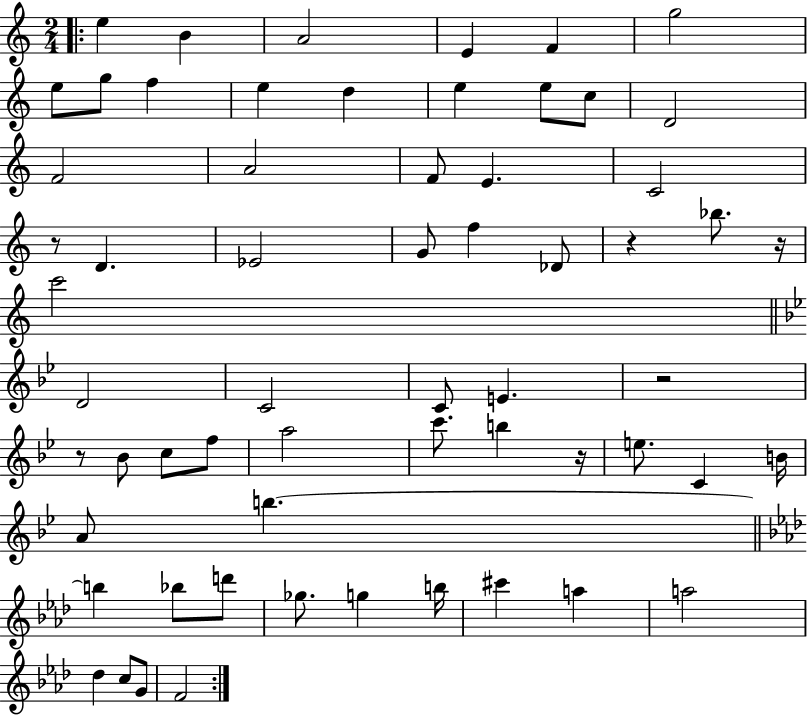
X:1
T:
M:2/4
L:1/8
K:C
|: e2 B2 | A4 | E2 F2 | g4 |
e g f2 | e2 d2 | e2 e c | D4 |
F4 | A4 | F E3 | C4 |
z D3 | _E4 | G f2 _D | z2 _b3/2 z/2 |
c'4 ||
K:Bb
D4 | C4 | C =E3 | z4 |
z B c f | a4 | c'3/2 =b2 z/2 | =e3/2 C2 =B/2 |
A =b3- ||
K:Ab
=b2 _b =d' | _g3/2 =g2 =b/2 | ^c'2 =a2 | =a4 |
d2 c G | F4 :|